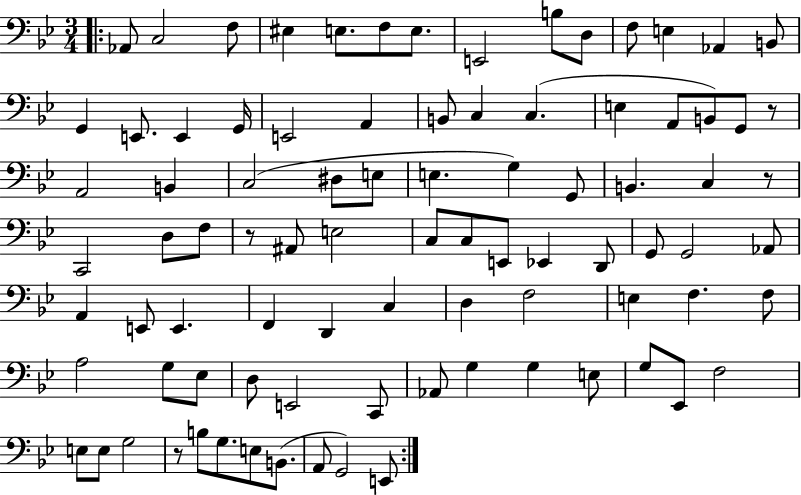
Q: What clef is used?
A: bass